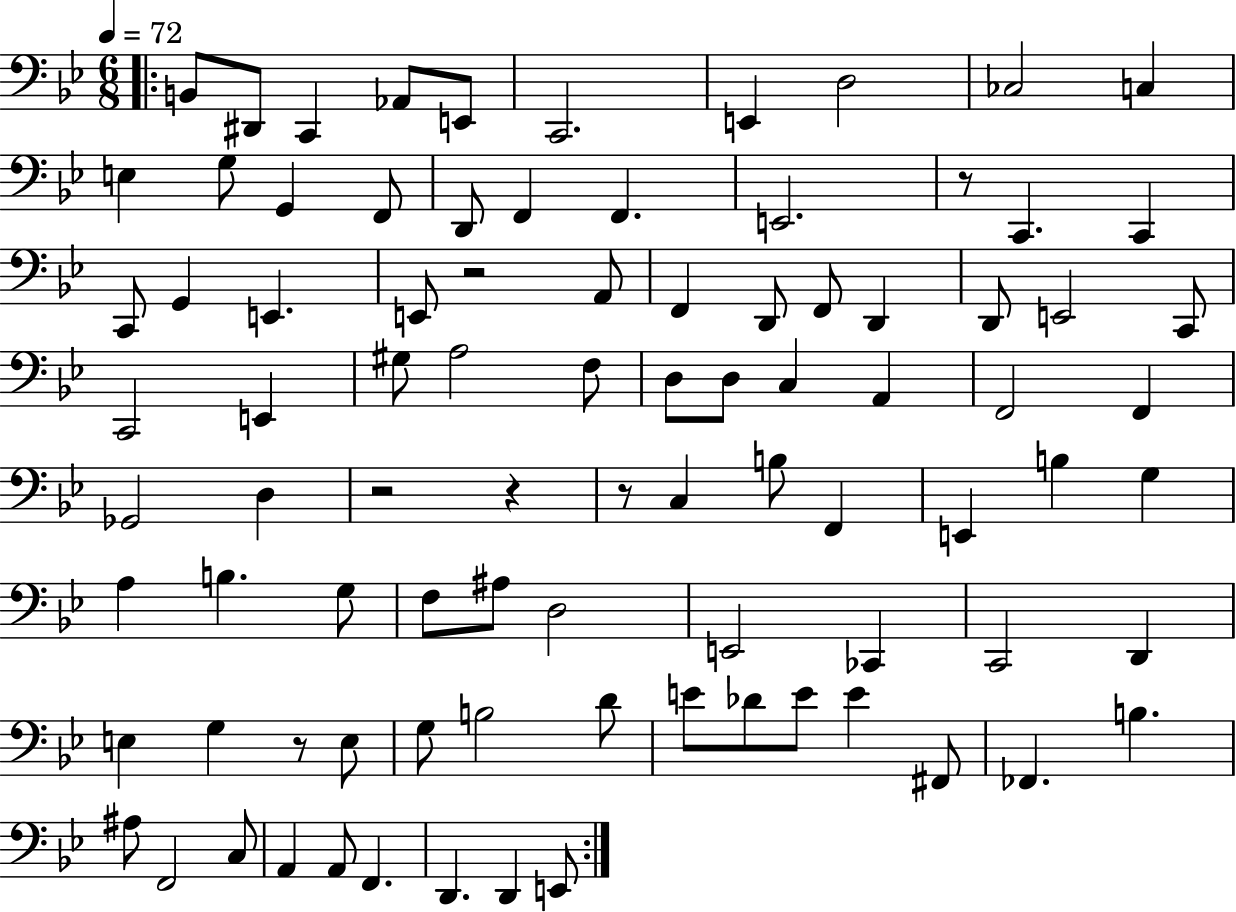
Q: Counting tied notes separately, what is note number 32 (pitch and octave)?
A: C2